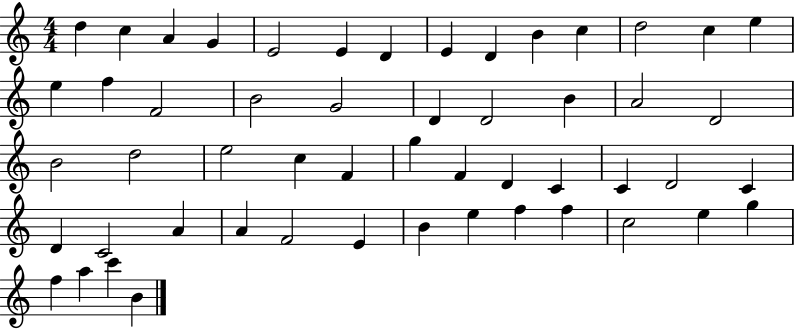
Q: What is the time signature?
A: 4/4